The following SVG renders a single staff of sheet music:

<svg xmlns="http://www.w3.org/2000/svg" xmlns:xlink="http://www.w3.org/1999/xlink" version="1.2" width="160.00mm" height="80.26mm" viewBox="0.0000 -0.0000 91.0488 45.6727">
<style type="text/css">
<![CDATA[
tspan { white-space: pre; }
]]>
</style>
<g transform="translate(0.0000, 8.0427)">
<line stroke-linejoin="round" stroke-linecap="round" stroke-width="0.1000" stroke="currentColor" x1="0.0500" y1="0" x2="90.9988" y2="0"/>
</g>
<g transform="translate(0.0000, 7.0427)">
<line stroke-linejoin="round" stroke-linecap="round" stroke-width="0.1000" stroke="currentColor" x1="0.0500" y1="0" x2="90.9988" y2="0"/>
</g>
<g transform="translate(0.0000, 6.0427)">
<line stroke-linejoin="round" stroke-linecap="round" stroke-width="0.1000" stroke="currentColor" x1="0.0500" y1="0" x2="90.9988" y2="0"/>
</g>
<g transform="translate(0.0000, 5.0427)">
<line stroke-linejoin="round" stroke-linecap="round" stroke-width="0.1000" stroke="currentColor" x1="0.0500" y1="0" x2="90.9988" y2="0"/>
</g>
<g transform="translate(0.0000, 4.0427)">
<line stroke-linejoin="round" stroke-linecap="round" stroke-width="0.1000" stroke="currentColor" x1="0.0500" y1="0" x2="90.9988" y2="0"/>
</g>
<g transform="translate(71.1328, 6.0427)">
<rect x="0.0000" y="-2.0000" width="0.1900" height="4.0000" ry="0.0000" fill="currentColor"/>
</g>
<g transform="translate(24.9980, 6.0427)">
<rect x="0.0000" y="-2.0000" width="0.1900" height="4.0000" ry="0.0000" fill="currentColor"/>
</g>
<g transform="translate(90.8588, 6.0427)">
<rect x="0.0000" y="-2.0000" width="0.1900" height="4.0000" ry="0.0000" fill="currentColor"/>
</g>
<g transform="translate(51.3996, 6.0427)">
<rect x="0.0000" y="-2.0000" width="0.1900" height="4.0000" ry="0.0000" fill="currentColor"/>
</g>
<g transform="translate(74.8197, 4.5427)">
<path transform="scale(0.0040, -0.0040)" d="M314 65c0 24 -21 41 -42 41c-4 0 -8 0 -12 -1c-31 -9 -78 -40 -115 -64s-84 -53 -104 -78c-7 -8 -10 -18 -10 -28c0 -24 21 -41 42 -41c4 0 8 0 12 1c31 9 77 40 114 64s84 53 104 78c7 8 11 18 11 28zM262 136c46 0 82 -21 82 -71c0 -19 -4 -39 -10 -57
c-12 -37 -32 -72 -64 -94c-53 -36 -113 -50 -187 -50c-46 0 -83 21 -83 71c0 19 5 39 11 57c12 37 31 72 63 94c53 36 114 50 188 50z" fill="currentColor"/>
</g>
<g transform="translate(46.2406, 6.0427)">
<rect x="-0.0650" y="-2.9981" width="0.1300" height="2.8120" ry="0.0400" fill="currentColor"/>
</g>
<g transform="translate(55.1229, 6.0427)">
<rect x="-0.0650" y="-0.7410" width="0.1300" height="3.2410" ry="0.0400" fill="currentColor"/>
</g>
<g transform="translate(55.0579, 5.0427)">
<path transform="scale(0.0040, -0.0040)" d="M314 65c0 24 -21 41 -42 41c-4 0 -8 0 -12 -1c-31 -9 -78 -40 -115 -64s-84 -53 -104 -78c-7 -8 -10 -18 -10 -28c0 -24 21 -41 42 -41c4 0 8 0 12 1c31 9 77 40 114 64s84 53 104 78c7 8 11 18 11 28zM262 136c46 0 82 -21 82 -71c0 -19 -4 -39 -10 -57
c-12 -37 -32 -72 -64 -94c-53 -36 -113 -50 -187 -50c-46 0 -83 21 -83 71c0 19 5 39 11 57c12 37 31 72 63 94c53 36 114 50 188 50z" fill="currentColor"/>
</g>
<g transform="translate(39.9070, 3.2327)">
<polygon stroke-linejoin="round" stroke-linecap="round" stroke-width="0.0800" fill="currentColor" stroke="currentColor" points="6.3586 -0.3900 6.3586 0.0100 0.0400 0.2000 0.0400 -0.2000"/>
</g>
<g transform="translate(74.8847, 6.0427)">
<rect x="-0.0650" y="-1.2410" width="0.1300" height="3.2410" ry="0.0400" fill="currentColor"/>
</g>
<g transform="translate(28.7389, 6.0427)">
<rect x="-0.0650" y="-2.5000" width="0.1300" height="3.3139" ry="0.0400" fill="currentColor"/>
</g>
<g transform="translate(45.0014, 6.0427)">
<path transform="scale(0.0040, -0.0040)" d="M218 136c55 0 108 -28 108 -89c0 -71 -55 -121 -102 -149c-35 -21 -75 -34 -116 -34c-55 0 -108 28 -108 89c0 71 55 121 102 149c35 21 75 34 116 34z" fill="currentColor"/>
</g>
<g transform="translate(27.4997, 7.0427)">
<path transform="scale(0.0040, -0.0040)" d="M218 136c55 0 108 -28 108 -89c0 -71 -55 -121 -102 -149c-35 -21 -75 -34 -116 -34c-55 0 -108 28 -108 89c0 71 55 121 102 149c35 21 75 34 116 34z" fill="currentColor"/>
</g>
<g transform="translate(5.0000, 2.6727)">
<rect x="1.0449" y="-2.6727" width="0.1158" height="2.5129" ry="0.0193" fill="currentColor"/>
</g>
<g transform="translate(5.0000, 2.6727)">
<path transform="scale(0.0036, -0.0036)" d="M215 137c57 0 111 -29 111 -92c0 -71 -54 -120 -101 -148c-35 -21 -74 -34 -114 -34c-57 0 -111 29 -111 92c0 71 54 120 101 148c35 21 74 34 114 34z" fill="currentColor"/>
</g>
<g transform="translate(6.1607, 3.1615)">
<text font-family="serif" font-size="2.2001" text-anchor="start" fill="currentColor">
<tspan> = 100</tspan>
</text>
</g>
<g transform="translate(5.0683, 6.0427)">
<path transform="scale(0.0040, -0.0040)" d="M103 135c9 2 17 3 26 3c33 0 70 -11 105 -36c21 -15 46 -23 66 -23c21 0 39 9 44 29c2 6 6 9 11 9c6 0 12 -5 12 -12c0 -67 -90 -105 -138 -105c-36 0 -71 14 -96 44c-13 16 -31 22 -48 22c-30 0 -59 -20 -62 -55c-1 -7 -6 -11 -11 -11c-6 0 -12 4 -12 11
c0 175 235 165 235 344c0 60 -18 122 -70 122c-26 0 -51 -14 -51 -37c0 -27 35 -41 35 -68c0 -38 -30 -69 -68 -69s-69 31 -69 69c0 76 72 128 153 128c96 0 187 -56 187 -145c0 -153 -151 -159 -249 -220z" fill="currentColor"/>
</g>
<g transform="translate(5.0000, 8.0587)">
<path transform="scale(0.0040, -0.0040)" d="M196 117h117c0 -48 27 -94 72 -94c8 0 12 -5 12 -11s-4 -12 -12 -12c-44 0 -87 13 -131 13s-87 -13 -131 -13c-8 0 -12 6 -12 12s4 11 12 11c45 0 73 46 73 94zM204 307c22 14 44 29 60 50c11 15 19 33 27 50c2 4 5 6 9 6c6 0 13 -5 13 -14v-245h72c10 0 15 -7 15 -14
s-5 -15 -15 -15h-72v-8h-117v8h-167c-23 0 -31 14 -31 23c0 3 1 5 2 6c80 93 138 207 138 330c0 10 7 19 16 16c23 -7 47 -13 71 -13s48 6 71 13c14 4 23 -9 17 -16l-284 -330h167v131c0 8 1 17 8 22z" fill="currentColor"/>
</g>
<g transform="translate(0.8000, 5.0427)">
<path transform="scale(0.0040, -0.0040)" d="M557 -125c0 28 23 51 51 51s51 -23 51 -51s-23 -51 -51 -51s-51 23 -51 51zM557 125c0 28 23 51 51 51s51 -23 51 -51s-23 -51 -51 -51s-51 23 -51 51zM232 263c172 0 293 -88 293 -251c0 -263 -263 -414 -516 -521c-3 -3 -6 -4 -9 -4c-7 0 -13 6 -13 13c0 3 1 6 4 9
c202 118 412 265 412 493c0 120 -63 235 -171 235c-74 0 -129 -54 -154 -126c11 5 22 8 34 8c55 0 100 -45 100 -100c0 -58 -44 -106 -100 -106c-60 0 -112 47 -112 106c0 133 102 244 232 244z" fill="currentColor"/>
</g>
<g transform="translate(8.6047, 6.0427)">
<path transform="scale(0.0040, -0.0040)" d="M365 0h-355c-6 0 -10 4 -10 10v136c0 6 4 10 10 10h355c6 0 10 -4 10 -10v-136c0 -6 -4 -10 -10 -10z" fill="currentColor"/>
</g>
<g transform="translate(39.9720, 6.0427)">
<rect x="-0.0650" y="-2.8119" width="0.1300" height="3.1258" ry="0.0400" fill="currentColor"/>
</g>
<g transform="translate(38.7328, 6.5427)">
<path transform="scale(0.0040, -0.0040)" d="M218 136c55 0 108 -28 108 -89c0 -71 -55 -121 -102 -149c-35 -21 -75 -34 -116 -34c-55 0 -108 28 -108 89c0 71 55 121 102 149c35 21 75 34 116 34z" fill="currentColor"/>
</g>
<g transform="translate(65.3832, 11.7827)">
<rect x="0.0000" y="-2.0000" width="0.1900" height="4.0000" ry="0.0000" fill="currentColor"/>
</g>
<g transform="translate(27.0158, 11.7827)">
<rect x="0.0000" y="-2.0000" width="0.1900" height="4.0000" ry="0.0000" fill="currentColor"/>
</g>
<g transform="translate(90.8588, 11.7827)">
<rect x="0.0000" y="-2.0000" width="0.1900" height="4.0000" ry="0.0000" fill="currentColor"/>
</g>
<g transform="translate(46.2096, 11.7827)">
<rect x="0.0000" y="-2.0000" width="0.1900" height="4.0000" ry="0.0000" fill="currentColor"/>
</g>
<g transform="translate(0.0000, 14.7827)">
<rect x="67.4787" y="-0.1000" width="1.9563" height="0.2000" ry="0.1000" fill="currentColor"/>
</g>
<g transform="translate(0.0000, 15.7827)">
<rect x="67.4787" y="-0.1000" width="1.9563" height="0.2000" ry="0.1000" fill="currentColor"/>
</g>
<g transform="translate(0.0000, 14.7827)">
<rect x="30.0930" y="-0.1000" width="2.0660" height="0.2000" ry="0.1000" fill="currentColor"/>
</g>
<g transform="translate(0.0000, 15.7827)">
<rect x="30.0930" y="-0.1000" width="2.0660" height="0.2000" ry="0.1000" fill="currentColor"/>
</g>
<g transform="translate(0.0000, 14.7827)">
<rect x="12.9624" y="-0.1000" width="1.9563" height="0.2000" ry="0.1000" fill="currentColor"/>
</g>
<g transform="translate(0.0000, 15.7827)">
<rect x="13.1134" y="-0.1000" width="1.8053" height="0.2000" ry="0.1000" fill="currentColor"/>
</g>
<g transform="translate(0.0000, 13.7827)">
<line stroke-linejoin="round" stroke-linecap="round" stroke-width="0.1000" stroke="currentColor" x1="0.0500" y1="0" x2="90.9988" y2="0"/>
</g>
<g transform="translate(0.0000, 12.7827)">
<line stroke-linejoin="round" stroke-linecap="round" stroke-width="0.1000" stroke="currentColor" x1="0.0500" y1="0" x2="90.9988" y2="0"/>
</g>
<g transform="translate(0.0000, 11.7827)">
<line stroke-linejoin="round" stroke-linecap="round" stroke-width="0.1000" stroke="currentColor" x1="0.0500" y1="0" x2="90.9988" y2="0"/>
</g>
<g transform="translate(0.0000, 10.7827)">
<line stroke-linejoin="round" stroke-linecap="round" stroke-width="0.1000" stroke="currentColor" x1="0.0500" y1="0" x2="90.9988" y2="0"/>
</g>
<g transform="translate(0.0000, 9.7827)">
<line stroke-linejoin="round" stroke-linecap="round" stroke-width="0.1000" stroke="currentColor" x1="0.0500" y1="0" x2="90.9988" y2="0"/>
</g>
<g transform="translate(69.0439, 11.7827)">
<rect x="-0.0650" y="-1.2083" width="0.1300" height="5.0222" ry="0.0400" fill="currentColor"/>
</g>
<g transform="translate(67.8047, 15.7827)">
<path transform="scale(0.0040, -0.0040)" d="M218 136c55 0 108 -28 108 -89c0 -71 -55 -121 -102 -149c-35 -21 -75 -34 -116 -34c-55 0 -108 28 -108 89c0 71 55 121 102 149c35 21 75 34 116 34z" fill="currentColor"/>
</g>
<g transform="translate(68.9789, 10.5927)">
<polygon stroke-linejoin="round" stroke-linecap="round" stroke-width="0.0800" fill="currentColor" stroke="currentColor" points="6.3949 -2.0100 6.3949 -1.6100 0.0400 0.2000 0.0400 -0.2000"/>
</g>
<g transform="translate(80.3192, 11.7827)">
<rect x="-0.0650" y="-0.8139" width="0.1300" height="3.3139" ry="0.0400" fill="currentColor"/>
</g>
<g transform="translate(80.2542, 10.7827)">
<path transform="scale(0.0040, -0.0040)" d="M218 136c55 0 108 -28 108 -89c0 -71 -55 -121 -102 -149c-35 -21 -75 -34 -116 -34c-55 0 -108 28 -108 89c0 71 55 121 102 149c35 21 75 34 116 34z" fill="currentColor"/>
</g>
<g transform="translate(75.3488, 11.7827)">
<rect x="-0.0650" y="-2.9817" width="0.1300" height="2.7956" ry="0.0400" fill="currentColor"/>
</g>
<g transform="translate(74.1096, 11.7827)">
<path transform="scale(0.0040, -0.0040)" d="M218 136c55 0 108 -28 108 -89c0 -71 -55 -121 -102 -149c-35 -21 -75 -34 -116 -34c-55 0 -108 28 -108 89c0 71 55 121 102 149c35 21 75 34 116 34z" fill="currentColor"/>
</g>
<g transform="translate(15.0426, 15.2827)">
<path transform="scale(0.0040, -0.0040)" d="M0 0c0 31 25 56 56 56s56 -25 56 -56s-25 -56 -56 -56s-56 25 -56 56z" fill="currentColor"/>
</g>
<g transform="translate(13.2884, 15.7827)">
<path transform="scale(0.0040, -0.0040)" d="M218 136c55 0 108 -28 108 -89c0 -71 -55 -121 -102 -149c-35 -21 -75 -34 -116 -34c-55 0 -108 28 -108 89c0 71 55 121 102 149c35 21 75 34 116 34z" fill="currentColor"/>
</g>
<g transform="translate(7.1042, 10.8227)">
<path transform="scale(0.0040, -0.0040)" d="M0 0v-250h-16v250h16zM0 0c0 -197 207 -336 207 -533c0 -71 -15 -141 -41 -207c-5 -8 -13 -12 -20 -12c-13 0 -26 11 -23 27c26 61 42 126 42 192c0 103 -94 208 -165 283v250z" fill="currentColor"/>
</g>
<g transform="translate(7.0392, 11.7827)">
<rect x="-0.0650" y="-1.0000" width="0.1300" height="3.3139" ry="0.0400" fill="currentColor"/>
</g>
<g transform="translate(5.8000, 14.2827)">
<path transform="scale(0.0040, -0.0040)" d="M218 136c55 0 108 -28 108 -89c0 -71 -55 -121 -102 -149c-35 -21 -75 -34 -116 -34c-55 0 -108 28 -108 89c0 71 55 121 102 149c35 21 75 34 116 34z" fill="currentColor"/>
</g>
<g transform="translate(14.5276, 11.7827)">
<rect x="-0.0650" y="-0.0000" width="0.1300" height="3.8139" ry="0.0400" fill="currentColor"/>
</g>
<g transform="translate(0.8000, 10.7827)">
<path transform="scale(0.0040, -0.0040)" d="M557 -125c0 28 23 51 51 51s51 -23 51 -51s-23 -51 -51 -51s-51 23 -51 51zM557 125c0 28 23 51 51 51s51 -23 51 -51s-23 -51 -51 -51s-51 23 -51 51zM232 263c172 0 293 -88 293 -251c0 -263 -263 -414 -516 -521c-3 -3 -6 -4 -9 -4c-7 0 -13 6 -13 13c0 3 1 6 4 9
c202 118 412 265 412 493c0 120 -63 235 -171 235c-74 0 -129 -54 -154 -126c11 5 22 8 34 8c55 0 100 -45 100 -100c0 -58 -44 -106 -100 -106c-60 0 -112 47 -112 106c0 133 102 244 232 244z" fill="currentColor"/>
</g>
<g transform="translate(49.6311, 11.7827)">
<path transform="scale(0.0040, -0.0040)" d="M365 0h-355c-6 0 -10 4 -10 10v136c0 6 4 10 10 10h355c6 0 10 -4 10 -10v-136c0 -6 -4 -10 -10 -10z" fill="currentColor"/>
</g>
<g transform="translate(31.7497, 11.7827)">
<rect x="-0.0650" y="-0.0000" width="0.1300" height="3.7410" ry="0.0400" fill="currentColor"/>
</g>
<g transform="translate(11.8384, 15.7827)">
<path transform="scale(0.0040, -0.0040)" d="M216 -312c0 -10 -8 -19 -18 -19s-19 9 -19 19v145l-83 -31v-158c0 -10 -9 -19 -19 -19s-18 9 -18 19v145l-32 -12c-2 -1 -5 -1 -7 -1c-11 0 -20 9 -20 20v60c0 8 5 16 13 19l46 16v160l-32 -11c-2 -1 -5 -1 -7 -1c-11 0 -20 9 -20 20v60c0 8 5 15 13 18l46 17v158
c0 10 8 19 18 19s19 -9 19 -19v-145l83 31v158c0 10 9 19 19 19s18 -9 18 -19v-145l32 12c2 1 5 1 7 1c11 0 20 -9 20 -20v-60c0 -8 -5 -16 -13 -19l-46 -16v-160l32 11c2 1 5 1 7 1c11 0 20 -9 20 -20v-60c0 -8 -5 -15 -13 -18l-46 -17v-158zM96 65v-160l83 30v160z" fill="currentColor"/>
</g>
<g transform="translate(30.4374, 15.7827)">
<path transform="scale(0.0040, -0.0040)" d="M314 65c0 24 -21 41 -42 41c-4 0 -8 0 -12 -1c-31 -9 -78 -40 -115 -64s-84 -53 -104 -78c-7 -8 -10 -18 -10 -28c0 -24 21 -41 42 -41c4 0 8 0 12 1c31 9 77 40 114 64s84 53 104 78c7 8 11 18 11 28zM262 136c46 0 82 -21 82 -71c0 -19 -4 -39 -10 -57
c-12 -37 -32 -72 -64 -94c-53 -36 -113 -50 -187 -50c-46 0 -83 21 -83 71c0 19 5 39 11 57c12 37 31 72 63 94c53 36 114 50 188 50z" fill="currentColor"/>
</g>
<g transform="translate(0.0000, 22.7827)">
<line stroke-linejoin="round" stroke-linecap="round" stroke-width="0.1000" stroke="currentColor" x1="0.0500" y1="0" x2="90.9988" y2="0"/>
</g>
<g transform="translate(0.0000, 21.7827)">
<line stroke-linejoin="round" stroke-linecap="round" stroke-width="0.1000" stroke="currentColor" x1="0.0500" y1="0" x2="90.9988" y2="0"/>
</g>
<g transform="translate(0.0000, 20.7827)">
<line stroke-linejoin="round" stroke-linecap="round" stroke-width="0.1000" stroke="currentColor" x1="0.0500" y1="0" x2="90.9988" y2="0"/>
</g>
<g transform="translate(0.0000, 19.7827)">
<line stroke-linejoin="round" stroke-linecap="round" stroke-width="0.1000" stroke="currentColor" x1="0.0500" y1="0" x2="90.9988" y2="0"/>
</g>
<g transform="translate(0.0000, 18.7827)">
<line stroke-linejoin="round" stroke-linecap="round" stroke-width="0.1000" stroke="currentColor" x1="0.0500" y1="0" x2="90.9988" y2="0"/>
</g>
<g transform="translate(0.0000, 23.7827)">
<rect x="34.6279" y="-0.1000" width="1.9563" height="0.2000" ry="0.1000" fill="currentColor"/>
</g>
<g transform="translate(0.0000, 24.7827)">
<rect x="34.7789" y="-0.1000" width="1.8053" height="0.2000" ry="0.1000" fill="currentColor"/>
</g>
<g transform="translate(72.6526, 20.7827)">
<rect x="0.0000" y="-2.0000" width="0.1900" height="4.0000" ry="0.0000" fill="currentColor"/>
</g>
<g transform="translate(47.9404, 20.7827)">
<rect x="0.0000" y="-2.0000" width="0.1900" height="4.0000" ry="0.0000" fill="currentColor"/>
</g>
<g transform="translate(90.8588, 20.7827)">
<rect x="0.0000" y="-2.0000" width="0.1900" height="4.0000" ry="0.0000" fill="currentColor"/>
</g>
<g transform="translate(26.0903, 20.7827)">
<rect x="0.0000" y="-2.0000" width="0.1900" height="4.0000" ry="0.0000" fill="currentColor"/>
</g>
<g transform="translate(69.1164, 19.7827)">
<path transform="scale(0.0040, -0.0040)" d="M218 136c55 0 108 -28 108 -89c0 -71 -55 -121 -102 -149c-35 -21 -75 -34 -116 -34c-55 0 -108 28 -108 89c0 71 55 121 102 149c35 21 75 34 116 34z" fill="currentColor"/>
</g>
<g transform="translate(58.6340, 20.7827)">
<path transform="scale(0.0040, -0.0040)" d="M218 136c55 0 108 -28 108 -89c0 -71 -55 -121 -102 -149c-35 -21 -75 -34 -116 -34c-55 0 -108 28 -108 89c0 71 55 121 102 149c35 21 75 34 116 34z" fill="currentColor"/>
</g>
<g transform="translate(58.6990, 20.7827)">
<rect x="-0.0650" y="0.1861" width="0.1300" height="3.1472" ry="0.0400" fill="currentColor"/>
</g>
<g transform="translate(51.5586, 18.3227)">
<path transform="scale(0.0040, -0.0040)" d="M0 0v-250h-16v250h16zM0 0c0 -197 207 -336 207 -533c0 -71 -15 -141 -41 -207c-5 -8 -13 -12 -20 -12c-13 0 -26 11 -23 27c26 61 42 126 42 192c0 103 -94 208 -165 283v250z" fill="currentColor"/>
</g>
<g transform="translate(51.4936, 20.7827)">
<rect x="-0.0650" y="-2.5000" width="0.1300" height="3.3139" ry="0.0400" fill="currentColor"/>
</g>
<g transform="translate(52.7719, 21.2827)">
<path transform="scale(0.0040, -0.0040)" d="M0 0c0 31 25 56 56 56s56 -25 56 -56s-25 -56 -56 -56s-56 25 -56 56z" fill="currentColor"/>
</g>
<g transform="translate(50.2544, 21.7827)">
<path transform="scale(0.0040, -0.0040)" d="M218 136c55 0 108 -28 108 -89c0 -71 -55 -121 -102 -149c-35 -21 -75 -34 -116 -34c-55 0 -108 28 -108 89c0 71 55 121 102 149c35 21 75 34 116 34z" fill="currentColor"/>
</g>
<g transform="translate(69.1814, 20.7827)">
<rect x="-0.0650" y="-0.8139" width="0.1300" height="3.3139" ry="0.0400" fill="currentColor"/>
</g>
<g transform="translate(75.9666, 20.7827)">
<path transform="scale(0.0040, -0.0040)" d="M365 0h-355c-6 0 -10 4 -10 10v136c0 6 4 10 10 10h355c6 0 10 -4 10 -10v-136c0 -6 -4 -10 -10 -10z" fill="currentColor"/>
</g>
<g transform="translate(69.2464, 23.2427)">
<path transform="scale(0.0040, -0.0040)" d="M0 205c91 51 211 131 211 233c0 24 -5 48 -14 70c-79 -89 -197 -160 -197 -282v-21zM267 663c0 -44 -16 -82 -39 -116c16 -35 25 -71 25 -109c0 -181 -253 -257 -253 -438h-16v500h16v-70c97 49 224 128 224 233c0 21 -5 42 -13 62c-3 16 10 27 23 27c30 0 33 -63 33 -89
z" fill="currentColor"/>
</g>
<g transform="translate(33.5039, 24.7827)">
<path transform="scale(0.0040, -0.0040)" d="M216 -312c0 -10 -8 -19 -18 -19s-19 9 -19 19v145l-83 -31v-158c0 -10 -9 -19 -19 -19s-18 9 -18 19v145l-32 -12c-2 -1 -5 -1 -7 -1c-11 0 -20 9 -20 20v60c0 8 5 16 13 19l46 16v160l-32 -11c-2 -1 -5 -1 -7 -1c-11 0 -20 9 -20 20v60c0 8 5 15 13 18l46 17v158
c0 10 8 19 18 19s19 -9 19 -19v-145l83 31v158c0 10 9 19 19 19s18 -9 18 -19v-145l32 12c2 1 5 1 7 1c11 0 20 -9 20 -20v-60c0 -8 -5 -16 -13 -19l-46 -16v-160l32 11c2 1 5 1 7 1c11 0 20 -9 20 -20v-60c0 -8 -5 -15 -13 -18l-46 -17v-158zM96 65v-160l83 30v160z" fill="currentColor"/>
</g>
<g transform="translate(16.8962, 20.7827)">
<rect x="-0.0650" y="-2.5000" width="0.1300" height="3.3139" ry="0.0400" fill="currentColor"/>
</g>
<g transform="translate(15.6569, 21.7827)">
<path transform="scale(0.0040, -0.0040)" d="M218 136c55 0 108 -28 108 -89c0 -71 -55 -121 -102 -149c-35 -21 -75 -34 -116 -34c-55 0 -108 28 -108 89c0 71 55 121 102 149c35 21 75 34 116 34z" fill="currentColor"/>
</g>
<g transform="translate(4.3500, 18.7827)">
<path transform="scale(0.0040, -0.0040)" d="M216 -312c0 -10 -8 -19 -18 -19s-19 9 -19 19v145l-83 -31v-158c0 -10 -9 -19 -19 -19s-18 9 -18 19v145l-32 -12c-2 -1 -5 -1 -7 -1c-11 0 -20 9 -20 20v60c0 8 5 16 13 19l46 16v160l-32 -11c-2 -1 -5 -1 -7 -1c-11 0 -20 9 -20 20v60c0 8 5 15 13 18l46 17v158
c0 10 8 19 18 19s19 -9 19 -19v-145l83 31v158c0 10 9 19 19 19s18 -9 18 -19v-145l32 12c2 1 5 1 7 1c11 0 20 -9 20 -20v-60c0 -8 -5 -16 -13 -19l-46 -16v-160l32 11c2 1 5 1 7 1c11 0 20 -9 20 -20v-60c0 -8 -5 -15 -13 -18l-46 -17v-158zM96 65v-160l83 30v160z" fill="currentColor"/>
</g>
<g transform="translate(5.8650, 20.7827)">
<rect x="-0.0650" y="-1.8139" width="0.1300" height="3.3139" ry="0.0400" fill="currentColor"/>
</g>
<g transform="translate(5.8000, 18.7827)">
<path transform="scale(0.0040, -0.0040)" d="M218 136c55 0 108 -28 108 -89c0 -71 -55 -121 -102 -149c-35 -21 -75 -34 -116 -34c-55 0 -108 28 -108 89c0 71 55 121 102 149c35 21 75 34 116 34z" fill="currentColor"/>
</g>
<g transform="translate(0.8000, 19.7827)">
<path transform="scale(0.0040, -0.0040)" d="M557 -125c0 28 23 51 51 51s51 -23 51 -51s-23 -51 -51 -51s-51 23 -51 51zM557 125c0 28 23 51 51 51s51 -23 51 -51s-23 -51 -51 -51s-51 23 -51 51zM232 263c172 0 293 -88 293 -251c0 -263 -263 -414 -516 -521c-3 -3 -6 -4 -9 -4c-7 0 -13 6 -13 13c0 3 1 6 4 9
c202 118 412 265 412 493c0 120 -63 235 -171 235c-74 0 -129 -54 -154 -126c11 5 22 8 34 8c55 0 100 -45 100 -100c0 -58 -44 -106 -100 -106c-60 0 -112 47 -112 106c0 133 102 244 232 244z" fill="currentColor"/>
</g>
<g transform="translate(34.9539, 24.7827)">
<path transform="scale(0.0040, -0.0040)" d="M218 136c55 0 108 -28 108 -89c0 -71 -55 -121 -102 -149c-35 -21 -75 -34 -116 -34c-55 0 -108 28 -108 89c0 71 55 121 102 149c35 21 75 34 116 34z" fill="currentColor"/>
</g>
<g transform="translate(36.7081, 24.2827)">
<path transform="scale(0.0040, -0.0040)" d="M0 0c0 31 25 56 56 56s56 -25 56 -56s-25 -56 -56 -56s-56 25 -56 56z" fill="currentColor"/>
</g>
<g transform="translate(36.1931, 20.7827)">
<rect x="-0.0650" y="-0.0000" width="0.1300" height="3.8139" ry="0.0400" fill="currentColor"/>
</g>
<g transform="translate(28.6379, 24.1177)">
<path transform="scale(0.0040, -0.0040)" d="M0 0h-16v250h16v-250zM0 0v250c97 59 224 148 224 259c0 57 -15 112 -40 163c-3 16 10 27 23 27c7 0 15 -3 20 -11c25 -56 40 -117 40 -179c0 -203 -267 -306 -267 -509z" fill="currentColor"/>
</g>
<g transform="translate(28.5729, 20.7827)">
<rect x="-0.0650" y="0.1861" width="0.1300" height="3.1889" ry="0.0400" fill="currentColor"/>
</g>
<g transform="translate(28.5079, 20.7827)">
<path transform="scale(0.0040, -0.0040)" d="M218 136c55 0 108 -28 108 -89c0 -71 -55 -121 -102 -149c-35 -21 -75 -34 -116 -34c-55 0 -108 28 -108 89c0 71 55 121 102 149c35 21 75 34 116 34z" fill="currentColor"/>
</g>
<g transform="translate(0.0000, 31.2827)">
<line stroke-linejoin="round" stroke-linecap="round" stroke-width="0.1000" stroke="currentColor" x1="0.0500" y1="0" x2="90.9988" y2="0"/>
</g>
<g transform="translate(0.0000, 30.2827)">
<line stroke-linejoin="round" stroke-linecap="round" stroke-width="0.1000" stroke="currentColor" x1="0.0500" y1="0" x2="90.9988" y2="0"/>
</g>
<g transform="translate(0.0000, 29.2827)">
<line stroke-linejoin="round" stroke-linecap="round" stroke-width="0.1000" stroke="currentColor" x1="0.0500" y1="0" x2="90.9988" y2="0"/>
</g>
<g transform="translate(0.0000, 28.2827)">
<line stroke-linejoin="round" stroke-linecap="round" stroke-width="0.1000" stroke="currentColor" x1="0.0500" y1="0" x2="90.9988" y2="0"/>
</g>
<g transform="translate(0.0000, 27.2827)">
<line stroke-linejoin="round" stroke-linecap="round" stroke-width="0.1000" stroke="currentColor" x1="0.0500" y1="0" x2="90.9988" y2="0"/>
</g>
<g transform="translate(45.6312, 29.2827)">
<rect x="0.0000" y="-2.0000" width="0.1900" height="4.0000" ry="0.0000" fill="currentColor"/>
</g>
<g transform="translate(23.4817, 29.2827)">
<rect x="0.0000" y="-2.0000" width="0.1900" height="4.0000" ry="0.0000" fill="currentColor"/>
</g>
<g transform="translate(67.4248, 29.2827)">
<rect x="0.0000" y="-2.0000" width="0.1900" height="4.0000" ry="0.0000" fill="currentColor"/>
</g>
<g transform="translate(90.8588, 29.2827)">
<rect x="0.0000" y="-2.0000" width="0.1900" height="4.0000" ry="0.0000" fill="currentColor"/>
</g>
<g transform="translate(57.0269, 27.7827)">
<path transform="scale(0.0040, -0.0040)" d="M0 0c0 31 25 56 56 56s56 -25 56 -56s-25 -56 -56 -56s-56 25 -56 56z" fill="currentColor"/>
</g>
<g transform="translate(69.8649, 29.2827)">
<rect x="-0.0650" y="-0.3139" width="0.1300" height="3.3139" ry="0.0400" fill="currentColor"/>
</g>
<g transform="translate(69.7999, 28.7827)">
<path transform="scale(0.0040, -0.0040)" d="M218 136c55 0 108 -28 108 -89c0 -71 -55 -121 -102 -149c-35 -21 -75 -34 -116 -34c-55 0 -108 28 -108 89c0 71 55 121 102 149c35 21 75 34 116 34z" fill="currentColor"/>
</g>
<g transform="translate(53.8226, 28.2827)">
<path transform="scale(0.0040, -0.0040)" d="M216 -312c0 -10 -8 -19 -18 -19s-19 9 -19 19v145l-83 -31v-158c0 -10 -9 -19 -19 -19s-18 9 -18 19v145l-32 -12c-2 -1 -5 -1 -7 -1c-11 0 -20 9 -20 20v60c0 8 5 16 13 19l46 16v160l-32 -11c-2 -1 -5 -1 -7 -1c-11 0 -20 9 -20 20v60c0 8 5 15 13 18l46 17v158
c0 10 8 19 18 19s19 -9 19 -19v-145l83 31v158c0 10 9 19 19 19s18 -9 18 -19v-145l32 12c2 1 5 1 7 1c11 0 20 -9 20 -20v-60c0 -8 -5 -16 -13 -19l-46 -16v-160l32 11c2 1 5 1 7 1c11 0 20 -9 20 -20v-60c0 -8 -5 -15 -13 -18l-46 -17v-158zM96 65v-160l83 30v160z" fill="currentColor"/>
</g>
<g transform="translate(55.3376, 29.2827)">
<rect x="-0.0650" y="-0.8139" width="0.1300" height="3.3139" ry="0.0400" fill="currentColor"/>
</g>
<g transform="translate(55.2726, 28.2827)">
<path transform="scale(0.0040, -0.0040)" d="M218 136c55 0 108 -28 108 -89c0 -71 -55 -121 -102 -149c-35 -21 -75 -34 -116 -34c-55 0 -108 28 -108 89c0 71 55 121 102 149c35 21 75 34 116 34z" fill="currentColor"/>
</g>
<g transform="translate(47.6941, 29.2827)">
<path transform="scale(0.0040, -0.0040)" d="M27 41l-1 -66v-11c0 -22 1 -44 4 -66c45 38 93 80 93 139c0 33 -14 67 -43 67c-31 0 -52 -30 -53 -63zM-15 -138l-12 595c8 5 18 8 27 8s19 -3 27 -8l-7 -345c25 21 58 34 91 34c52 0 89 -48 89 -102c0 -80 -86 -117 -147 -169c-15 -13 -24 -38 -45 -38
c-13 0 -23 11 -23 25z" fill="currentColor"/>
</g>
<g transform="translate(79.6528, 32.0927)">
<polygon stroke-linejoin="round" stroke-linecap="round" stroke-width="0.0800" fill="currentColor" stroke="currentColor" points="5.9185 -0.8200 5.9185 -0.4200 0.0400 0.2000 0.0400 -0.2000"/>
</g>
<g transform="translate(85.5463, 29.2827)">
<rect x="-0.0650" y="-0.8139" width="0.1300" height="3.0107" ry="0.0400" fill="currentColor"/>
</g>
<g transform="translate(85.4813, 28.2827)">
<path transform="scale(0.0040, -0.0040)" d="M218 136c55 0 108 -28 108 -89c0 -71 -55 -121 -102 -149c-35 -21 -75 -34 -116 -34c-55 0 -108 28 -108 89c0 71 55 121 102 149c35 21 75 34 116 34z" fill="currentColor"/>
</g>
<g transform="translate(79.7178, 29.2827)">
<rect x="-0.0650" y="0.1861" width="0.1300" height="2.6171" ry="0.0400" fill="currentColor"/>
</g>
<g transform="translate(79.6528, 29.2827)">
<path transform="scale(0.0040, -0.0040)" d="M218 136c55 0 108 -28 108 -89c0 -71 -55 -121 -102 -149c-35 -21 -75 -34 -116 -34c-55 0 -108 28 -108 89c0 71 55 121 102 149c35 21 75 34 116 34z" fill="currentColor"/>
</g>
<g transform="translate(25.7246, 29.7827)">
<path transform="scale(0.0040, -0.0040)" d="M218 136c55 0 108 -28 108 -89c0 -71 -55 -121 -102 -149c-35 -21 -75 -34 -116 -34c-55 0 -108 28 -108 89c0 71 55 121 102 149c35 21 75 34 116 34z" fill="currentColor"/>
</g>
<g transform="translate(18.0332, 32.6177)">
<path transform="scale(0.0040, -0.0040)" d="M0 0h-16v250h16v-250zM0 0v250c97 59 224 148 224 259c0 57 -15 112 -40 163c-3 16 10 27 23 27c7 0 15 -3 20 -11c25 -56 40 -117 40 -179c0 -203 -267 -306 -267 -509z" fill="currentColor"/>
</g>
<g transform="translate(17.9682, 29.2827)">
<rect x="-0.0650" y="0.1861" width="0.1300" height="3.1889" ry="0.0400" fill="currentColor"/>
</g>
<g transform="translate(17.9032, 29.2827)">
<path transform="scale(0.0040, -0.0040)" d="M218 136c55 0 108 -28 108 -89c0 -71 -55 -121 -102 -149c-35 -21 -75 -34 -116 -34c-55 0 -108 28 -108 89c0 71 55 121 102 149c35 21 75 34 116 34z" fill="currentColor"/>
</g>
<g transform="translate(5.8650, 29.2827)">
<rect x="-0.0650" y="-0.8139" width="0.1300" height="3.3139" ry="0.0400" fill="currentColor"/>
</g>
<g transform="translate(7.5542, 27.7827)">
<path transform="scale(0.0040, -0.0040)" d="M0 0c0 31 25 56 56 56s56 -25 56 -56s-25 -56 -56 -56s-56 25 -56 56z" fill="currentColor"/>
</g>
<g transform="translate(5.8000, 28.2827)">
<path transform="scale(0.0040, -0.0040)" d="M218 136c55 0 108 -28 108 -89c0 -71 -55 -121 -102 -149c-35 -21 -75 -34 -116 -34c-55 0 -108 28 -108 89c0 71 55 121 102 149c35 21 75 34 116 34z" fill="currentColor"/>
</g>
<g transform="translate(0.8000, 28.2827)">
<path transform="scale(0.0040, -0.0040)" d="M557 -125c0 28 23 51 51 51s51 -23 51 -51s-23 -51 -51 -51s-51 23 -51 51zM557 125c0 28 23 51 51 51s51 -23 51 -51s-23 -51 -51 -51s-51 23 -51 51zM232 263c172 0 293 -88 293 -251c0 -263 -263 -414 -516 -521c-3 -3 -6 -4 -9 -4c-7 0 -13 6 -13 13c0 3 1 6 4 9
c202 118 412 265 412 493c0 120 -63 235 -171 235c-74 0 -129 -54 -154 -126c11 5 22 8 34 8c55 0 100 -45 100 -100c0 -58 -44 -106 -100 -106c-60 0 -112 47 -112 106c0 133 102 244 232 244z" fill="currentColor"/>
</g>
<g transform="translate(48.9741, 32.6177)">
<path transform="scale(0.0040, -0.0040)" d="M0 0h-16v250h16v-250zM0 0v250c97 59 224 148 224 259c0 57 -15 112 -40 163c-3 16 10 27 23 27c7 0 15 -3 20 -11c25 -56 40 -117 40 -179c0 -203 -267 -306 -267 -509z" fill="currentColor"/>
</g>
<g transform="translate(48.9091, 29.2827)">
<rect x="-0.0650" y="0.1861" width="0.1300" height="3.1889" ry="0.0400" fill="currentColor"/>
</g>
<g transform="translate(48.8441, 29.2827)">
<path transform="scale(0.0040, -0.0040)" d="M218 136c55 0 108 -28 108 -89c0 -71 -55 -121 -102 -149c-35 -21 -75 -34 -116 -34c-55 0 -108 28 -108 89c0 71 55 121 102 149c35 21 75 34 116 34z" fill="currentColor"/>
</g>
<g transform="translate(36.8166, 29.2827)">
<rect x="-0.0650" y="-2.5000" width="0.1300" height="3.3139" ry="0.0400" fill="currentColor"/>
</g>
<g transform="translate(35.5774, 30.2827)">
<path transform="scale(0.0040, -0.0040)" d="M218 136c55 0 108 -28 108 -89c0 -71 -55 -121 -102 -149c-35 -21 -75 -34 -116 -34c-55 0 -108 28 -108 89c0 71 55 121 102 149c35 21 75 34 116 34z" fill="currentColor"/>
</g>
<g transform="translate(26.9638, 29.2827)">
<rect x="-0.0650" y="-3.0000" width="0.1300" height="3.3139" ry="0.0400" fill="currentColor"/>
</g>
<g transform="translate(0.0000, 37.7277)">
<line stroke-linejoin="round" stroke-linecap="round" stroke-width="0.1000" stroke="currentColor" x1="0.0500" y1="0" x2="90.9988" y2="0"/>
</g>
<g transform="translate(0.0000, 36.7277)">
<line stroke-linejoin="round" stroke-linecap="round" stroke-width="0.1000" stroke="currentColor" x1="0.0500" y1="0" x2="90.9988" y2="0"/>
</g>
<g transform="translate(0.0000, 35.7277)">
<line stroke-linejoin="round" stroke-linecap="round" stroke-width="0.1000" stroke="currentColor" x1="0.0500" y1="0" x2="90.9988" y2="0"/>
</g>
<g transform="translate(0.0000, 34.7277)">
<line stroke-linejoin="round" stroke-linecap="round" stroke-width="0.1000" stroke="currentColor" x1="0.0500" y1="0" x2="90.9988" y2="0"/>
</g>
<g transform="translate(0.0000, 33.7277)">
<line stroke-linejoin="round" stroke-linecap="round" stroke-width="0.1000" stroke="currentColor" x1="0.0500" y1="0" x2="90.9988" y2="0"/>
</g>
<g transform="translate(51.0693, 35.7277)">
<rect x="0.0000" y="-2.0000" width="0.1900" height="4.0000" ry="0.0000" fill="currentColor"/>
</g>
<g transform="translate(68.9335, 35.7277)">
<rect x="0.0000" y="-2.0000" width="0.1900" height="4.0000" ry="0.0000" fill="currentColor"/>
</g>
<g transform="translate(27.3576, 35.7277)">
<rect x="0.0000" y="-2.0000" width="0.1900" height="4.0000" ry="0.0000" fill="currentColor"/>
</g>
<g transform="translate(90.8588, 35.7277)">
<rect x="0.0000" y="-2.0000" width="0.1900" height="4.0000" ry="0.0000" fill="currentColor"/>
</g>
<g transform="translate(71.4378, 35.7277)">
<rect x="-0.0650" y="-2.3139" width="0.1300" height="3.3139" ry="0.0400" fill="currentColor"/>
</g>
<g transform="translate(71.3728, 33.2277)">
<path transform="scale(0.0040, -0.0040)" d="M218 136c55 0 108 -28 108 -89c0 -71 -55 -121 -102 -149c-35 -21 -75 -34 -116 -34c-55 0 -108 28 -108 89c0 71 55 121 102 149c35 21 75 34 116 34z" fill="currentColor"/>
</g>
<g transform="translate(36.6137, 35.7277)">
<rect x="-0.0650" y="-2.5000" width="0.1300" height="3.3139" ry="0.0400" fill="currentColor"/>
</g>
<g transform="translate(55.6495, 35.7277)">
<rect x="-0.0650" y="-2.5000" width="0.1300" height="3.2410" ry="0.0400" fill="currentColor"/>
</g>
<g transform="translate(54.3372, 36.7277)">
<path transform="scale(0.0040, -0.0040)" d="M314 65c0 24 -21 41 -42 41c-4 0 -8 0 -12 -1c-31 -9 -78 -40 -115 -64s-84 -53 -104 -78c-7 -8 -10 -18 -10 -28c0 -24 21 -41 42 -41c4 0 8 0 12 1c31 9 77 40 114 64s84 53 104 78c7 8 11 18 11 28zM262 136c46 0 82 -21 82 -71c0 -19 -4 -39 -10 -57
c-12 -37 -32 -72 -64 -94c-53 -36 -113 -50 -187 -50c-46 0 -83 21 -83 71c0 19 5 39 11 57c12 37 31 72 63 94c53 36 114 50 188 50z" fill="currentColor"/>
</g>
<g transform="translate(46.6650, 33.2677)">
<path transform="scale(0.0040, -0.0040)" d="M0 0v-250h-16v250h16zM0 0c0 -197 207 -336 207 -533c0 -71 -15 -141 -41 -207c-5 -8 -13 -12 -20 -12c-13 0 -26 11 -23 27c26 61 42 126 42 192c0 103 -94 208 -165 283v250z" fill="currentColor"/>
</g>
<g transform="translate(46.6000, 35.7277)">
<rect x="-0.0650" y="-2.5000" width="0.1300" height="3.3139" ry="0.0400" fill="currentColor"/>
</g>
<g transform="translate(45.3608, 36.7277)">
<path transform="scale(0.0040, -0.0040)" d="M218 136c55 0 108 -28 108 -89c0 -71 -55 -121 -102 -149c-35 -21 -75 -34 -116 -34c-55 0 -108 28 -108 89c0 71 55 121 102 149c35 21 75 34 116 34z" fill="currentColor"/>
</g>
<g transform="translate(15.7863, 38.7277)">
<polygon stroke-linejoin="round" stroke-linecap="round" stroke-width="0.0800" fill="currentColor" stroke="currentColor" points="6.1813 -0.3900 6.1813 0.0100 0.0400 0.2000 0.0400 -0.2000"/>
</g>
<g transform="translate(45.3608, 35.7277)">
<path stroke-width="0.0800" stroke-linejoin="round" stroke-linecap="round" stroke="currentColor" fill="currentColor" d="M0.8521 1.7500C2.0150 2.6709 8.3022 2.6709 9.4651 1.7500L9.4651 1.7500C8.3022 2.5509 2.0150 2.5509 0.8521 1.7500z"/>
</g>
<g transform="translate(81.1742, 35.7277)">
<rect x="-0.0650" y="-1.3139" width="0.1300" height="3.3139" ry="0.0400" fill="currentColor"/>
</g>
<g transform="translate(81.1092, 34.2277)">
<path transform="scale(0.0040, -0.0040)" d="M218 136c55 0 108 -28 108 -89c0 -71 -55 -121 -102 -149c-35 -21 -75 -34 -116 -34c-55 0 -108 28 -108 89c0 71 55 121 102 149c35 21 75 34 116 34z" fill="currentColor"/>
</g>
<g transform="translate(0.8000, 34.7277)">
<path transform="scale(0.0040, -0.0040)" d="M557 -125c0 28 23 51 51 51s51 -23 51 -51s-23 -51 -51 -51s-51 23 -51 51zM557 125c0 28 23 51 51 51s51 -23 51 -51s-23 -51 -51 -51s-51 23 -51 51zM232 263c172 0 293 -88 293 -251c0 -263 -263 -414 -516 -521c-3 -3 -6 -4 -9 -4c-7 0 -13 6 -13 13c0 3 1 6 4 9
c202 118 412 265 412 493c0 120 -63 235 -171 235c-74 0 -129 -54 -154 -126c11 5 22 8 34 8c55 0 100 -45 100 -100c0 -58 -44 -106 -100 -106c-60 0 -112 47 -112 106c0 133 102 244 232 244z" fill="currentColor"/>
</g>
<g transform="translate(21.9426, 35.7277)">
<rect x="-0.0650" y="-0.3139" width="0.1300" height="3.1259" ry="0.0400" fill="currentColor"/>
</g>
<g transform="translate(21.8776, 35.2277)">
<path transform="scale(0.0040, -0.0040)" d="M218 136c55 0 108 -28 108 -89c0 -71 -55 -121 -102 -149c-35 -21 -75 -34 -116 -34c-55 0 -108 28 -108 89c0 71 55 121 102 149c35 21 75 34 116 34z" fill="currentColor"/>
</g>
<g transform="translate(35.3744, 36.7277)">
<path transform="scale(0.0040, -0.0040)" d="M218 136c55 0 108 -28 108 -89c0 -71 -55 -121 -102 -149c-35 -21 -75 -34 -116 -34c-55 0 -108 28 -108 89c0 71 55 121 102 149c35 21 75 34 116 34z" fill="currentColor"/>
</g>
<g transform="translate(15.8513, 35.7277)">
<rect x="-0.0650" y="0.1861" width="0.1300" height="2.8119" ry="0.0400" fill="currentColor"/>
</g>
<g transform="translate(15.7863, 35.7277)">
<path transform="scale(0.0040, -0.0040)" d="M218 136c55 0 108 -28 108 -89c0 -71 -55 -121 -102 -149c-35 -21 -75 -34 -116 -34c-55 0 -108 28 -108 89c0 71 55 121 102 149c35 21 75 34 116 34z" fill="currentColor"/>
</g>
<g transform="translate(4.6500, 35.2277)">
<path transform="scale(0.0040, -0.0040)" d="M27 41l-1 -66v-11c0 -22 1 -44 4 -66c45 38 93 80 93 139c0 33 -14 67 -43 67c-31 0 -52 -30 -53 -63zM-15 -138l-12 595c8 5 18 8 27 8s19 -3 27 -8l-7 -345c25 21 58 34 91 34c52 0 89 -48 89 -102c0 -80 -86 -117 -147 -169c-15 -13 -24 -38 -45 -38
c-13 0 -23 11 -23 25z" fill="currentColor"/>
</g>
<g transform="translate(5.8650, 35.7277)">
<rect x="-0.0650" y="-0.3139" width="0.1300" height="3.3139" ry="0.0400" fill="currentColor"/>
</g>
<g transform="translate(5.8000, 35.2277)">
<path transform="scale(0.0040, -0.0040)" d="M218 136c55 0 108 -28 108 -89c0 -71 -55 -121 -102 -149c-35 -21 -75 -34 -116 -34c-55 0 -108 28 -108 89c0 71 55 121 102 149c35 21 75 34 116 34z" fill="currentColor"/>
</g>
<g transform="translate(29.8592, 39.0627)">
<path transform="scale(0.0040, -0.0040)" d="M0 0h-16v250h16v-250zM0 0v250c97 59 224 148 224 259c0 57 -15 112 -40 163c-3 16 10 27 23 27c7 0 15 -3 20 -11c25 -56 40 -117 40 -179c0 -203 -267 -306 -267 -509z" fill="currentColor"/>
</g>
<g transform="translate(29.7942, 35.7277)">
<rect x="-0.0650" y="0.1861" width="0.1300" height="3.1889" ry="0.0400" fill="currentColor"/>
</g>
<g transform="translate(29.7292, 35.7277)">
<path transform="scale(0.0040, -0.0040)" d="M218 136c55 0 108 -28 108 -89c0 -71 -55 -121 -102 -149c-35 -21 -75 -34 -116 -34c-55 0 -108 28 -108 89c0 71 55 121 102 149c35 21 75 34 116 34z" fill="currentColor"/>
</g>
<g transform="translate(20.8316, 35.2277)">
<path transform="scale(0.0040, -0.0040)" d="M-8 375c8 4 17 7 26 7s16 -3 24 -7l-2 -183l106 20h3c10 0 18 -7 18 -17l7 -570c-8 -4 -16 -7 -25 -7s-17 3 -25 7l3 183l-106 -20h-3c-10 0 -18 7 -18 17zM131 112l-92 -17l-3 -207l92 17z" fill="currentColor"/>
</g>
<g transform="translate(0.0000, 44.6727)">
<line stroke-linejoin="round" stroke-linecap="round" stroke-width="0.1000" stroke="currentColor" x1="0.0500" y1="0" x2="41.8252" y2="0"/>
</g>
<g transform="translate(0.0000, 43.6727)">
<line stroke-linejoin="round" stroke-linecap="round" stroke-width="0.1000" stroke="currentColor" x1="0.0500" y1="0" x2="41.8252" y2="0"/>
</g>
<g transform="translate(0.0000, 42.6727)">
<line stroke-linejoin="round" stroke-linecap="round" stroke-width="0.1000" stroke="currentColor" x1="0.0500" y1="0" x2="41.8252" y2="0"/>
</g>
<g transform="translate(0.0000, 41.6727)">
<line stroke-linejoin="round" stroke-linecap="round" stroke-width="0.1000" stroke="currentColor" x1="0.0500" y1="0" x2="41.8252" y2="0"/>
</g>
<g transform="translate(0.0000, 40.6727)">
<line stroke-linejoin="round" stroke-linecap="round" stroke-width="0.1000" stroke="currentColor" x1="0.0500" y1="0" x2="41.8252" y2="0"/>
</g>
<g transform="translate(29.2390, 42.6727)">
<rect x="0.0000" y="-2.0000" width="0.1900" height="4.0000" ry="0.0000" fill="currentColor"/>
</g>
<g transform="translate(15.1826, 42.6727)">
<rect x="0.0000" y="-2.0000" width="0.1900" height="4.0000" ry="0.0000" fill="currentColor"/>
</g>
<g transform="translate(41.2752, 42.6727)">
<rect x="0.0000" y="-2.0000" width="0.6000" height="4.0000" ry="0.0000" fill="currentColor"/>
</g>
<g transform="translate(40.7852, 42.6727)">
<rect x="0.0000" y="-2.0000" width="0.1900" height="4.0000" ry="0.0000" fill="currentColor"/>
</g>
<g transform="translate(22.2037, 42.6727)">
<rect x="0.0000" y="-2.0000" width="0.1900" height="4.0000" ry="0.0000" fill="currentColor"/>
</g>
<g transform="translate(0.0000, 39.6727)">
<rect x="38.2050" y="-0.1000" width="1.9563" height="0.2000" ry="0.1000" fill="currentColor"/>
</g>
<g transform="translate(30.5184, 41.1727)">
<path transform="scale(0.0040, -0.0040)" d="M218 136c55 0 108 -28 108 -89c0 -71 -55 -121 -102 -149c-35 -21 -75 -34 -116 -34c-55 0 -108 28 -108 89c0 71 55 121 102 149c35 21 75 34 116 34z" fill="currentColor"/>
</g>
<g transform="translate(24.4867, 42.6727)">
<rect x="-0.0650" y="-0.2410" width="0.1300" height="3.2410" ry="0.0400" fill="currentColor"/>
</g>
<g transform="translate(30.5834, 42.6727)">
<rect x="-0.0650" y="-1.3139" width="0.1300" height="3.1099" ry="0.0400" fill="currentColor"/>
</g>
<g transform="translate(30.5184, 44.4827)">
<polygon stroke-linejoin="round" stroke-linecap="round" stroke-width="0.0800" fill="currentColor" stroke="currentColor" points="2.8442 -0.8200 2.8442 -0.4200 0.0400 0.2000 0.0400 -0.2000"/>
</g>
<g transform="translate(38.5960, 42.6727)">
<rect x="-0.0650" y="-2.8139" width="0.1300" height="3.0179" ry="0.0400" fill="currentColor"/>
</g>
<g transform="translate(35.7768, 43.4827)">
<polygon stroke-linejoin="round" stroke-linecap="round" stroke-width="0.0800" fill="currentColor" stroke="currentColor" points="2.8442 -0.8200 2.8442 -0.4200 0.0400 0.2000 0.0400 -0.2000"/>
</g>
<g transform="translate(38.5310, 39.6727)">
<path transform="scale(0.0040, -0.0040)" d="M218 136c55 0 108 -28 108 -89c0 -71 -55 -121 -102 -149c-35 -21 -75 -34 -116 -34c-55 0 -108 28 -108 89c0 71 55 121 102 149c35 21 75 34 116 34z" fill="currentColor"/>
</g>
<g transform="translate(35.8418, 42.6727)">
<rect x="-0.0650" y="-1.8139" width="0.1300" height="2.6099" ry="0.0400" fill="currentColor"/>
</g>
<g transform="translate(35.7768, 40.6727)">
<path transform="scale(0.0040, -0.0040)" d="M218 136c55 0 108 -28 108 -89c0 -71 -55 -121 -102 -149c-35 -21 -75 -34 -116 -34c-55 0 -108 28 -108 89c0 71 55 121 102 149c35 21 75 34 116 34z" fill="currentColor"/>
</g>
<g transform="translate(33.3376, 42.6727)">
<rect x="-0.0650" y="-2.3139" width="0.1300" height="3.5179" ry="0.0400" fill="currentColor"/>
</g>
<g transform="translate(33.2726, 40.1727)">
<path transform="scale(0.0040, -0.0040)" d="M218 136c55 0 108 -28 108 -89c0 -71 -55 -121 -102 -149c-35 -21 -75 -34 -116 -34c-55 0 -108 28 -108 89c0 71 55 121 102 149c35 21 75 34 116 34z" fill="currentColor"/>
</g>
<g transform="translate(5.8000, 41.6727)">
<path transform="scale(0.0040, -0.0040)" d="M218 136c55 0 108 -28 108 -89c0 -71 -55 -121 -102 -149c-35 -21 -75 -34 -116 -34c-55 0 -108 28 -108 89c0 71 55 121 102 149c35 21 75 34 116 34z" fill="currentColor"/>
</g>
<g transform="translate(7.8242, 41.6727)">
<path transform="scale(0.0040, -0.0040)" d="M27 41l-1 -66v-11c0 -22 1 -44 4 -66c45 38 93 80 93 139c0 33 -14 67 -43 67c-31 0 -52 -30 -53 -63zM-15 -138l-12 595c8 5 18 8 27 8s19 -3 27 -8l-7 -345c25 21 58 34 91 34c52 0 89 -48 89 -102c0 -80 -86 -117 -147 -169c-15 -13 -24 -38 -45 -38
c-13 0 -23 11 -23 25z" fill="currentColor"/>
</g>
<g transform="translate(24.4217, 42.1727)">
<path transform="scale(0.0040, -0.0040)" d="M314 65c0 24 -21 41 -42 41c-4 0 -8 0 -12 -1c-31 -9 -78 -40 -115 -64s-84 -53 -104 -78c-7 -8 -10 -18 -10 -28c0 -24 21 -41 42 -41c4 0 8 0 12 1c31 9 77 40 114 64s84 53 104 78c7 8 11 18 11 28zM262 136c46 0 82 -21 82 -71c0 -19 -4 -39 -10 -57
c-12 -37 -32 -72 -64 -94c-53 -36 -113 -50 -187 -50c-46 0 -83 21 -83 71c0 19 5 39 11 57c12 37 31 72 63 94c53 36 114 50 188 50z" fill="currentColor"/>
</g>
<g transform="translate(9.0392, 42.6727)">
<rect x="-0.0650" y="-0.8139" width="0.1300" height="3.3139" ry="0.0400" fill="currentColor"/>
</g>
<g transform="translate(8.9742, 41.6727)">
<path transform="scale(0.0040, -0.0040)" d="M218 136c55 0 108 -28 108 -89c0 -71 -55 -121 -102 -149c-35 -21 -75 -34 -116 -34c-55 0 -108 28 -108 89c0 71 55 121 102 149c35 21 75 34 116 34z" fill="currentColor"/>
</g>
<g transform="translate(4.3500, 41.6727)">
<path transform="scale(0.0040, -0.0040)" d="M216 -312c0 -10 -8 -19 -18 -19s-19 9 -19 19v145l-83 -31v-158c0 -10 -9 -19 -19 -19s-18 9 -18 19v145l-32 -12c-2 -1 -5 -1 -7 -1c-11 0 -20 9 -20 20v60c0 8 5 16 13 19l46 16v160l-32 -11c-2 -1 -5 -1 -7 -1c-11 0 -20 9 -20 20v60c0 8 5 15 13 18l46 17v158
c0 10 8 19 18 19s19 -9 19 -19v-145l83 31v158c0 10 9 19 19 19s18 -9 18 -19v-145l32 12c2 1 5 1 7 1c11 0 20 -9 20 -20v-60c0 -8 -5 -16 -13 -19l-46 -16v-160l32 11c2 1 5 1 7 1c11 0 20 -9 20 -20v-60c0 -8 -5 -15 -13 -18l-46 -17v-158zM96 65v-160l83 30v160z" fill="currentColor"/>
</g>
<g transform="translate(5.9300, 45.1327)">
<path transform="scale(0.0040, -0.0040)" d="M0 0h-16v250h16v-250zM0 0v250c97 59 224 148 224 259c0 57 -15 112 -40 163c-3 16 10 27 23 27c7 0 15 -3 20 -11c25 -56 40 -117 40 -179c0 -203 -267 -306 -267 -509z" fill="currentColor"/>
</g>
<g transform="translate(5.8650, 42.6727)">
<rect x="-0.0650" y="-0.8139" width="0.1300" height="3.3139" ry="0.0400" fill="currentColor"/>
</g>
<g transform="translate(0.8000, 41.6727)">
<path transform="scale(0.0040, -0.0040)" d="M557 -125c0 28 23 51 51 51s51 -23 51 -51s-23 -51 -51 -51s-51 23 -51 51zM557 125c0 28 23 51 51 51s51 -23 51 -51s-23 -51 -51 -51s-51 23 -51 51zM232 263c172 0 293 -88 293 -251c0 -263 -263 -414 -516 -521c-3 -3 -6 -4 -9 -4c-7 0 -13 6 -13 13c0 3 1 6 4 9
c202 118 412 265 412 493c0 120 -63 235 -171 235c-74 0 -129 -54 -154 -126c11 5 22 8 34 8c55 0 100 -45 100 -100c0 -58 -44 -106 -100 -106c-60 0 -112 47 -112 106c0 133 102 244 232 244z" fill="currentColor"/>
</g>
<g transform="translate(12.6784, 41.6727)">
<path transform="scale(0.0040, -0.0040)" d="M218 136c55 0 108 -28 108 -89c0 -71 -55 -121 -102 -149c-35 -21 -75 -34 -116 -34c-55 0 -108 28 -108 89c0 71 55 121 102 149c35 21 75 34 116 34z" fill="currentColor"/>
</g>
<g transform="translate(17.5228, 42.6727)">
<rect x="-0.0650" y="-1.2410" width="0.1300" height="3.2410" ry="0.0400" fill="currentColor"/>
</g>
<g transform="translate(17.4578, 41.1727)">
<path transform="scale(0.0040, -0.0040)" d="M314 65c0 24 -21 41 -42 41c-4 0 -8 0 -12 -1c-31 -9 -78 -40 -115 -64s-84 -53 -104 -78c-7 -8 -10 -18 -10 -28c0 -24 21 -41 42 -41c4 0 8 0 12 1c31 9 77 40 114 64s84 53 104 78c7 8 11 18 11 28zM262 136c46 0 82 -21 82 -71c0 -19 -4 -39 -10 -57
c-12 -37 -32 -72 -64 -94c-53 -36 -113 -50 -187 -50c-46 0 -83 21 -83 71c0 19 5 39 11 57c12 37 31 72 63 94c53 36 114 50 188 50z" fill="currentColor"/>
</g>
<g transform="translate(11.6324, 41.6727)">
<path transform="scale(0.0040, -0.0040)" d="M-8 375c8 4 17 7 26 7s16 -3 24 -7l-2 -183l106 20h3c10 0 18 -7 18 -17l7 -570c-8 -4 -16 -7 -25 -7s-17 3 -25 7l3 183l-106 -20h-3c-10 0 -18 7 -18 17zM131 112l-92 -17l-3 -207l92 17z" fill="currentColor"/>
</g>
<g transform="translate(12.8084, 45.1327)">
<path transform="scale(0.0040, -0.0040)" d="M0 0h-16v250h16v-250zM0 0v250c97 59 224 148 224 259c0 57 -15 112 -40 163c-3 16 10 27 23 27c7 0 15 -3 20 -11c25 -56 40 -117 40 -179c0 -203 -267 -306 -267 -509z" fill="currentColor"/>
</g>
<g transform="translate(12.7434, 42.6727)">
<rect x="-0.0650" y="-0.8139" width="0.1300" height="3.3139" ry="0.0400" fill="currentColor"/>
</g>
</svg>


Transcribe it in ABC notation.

X:1
T:
M:2/4
L:1/8
Q:1/4=100
K:C clef=bass
z4 | B,,2 C, D, | F,4 | G,4 |
F,, ^C,,3 | C,,4 | z4 | C,, D, F,2 |
^A,2 B,,2 | D, ^C,,3 | B,,3/2 D,2 F,/2 | z4 |
F,3 D, | C,2 B,,2 | _D, ^F,3 | E,2 D, F, |
_E,2 D, =E, | D, B,,2 B,,- | B,,4 | B,2 G,2 |
^F, _F,2 =F, | G,4 | E,4 | G, B, A, C |]